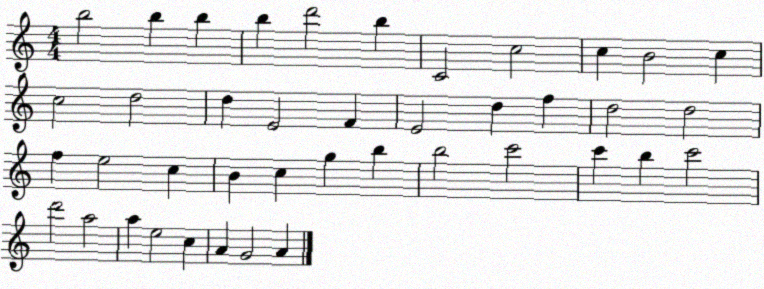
X:1
T:
M:4/4
L:1/8
K:C
b4 b2 b2 | b2 d'4 b2 | C4 c4 | c2 B4 c2 |
c4 d4 | d2 E4 F2 | E4 d2 f2 | d4 d4 |
f2 e4 c2 | B2 c2 g2 b2 | b4 c'4 | c'2 b2 c'4 |
d'4 a4 | a2 e4 c2 | A2 G4 A2 |]